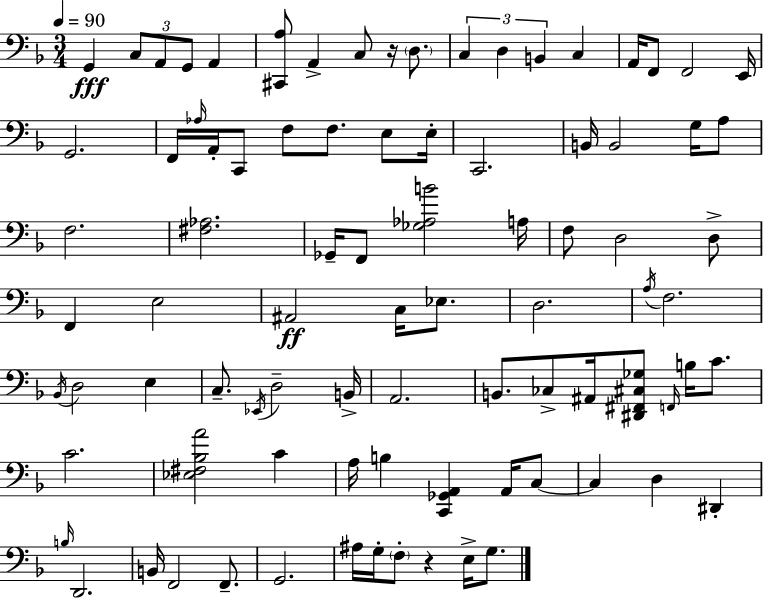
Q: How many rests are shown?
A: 2